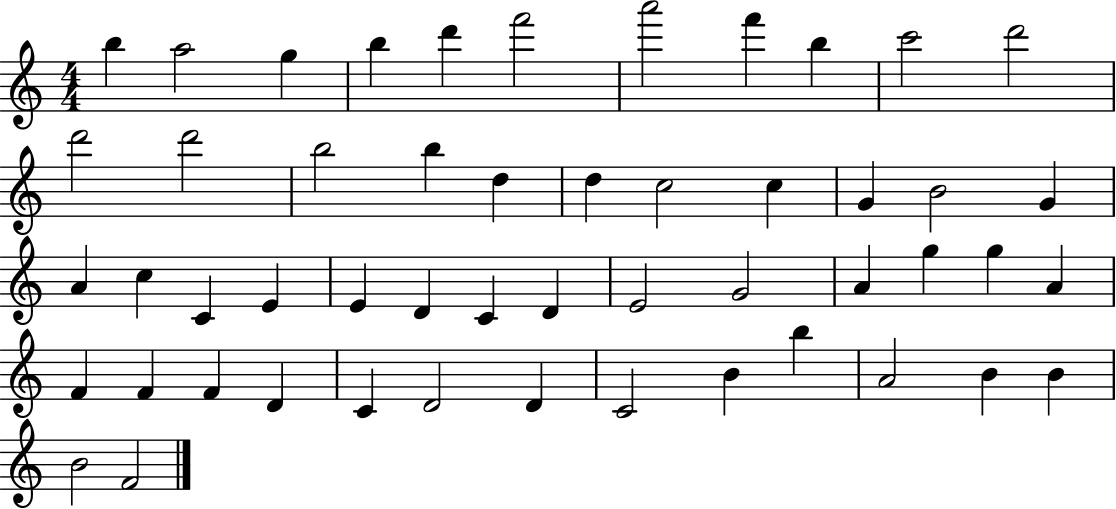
B5/q A5/h G5/q B5/q D6/q F6/h A6/h F6/q B5/q C6/h D6/h D6/h D6/h B5/h B5/q D5/q D5/q C5/h C5/q G4/q B4/h G4/q A4/q C5/q C4/q E4/q E4/q D4/q C4/q D4/q E4/h G4/h A4/q G5/q G5/q A4/q F4/q F4/q F4/q D4/q C4/q D4/h D4/q C4/h B4/q B5/q A4/h B4/q B4/q B4/h F4/h